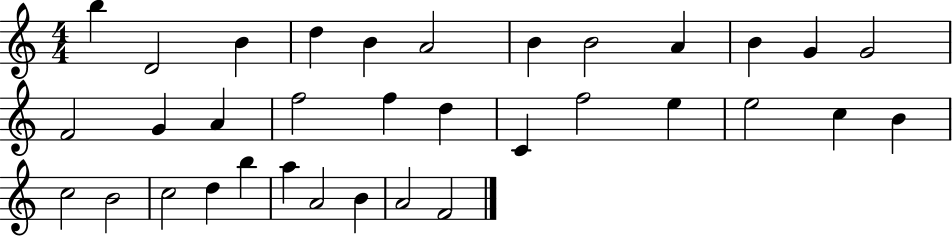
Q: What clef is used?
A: treble